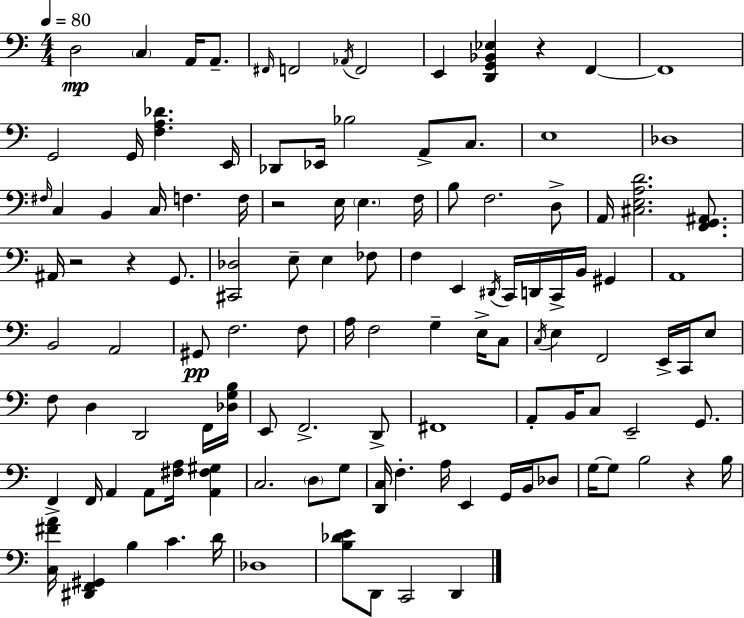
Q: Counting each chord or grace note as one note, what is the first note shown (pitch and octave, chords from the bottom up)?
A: D3